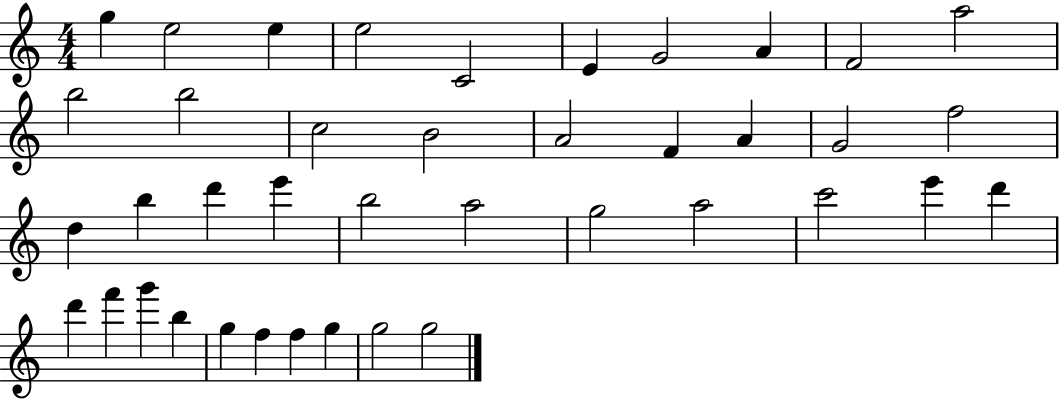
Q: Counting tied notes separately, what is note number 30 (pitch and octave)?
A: D6